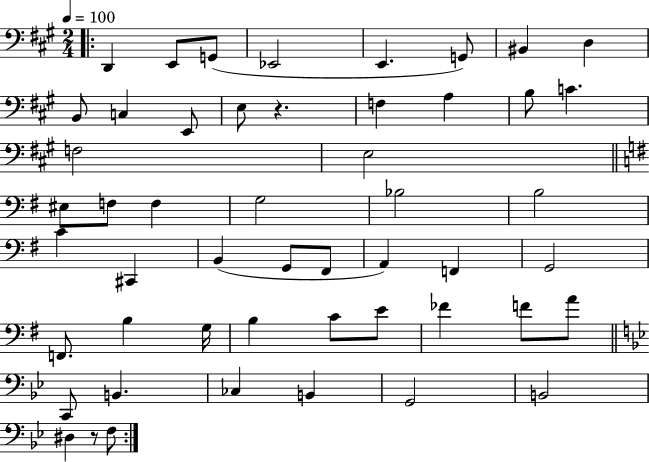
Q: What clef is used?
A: bass